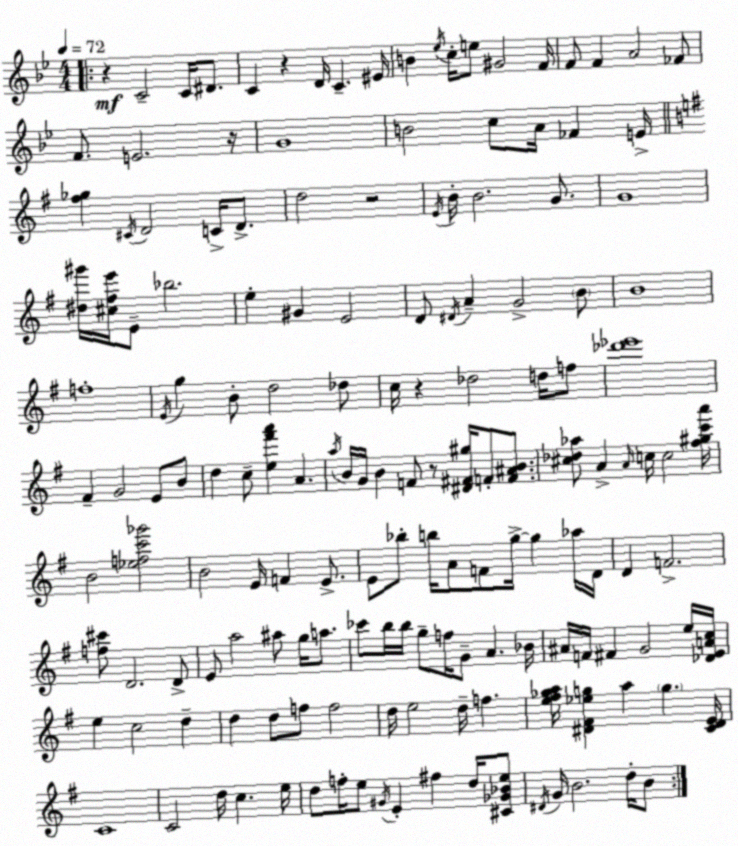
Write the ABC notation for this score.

X:1
T:
M:4/4
L:1/8
Q:1/4=72
K:Gm
|: !mf!z2 !tenuto!C4 C/2 ^D3/2 | C2 z2 D/2 !tenuto!C3 ^E/2 | =B2 {/e/2} .c/2 =e ^G4 F/2 | F F2 A4 _F |
F3/2 =E6 z/2 | G8 | =B4 c A/2 _F2 !accent!=E/2 ||
K:G
[f_g]2 {/^C/2} D4 !accent!=C/2 !accent!D3/2 | d4 z4 | {/E/2} .B/2 B6 G3/2 | G8 |
[^d^g']/2 [^cfe']/2 !tenuto!E _b6 | .e2 ^G2 E4 | D {/^D/2} !tenuto!A2 !accent!G4 B | B8 |
.=f8 | {/E/2} g2 .B d4 _d | c/2 z2 _d4 =d/2 =f | [_d'_e']8 |
!tenuto!F2 G4 E B | d2 !tenuto!c [ef'a']2 A3 | {/a/2} B/2 G/2 B2 =F z [^D^F^g]/2 .=F [=F^AB]3/2 | [^c_d_a] !accent!=A2 {=A/2} =c/2 =c4 [f^g=c'=a']/2 |
B4 [_e=fc'_g']4 | B4 E/2 =F2 !accent!E3/2 | E ._b =b/2 A =F !accent!g/2- g2 _a/2 D/2 | D2 !accent!=F6 |
[=f^c'] D6 !accent!D | E a4 ^a g/2 =a3/2 | _c' b/2 b/2 !tenuto!g =f/2 !tenuto!G A3 _B/2 | ^A/2 =F/2 ^F2 G4 e/2 [_DE=Ac]/2 |
e2 c4 !tenuto!d2 | d2 d =f =f4 | d/2 e4 !tenuto!d/2 =f3 | [ef_ga]/2 [^DF_e=g]2 a2 =g3 [C^D=E]/2 |
C8 | C4 d/2 c3 e/2 | d .=f/2 e {/^G/2} .E2 ^f2 d/2 [^C_G_Be] | {/^D/2} G/2 B6 .=d/2 B :|